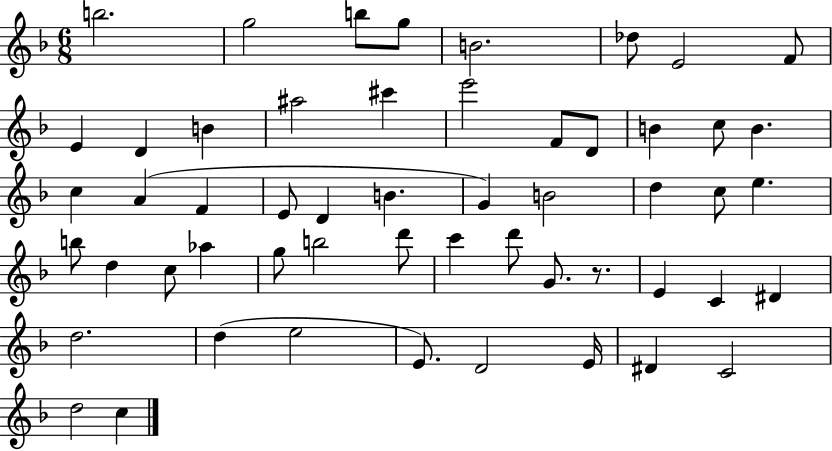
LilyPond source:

{
  \clef treble
  \numericTimeSignature
  \time 6/8
  \key f \major
  b''2. | g''2 b''8 g''8 | b'2. | des''8 e'2 f'8 | \break e'4 d'4 b'4 | ais''2 cis'''4 | e'''2 f'8 d'8 | b'4 c''8 b'4. | \break c''4 a'4( f'4 | e'8 d'4 b'4. | g'4) b'2 | d''4 c''8 e''4. | \break b''8 d''4 c''8 aes''4 | g''8 b''2 d'''8 | c'''4 d'''8 g'8. r8. | e'4 c'4 dis'4 | \break d''2. | d''4( e''2 | e'8.) d'2 e'16 | dis'4 c'2 | \break d''2 c''4 | \bar "|."
}